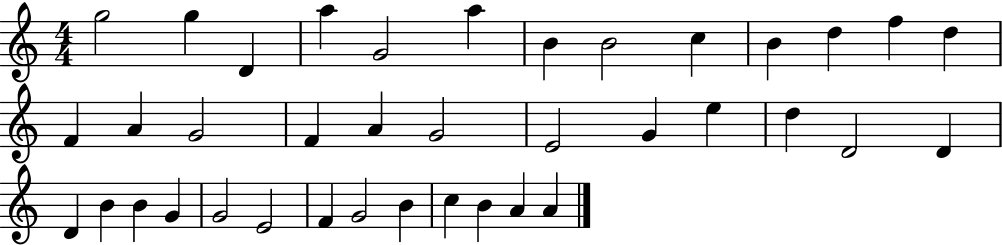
{
  \clef treble
  \numericTimeSignature
  \time 4/4
  \key c \major
  g''2 g''4 d'4 | a''4 g'2 a''4 | b'4 b'2 c''4 | b'4 d''4 f''4 d''4 | \break f'4 a'4 g'2 | f'4 a'4 g'2 | e'2 g'4 e''4 | d''4 d'2 d'4 | \break d'4 b'4 b'4 g'4 | g'2 e'2 | f'4 g'2 b'4 | c''4 b'4 a'4 a'4 | \break \bar "|."
}